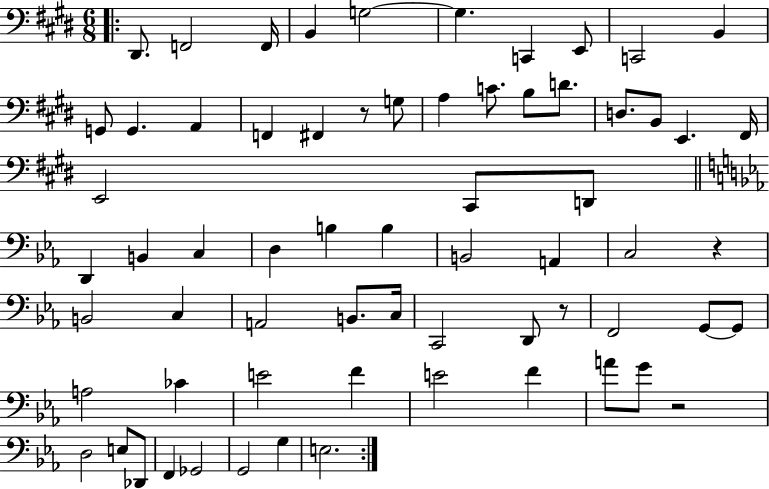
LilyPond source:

{
  \clef bass
  \numericTimeSignature
  \time 6/8
  \key e \major
  \repeat volta 2 { \bar ".|:" dis,8. f,2 f,16 | b,4 g2~ | g4. c,4 e,8 | c,2 b,4 | \break g,8 g,4. a,4 | f,4 fis,4 r8 g8 | a4 c'8. b8 d'8. | d8. b,8 e,4. fis,16 | \break e,2 cis,8 d,8 | \bar "||" \break \key ees \major d,4 b,4 c4 | d4 b4 b4 | b,2 a,4 | c2 r4 | \break b,2 c4 | a,2 b,8. c16 | c,2 d,8 r8 | f,2 g,8~ g,8 | \break a2 ces'4 | e'2 f'4 | e'2 f'4 | a'8 g'8 r2 | \break d2 e8 des,8 | f,4 ges,2 | g,2 g4 | e2. | \break }
}